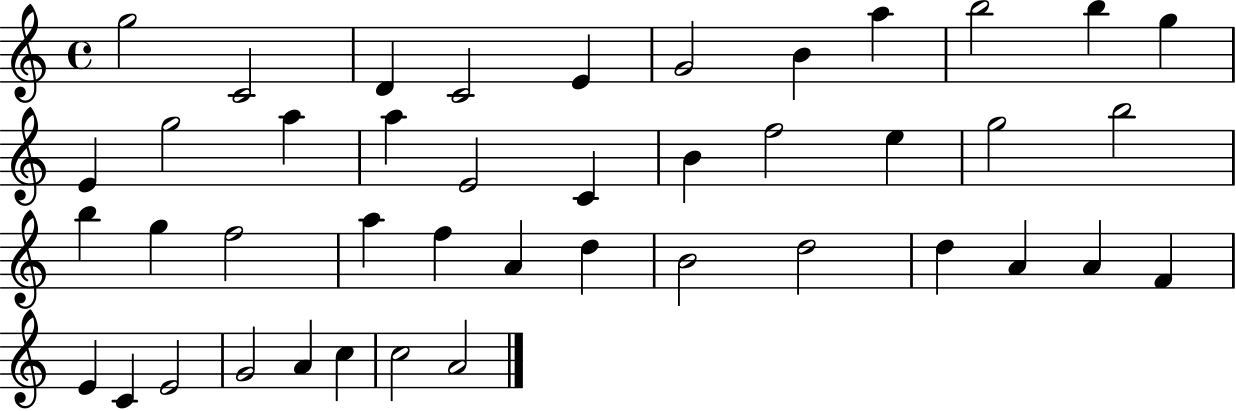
G5/h C4/h D4/q C4/h E4/q G4/h B4/q A5/q B5/h B5/q G5/q E4/q G5/h A5/q A5/q E4/h C4/q B4/q F5/h E5/q G5/h B5/h B5/q G5/q F5/h A5/q F5/q A4/q D5/q B4/h D5/h D5/q A4/q A4/q F4/q E4/q C4/q E4/h G4/h A4/q C5/q C5/h A4/h